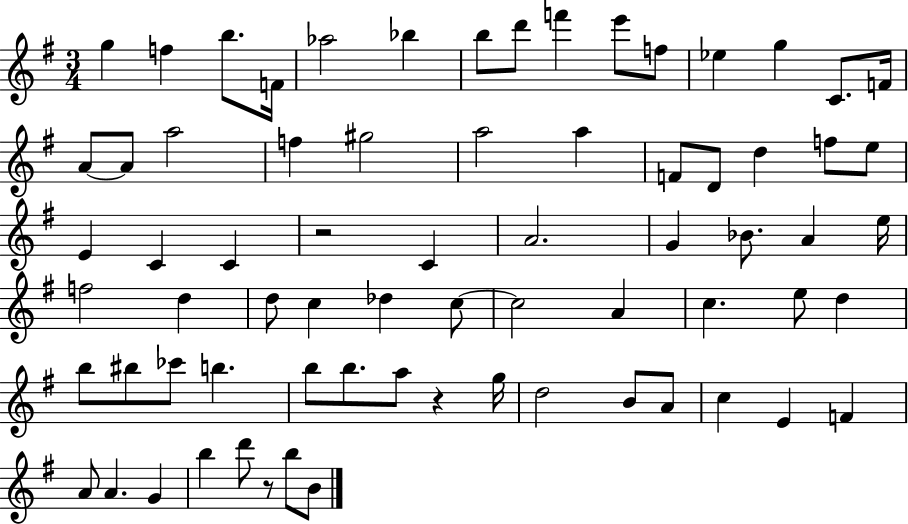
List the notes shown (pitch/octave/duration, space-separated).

G5/q F5/q B5/e. F4/s Ab5/h Bb5/q B5/e D6/e F6/q E6/e F5/e Eb5/q G5/q C4/e. F4/s A4/e A4/e A5/h F5/q G#5/h A5/h A5/q F4/e D4/e D5/q F5/e E5/e E4/q C4/q C4/q R/h C4/q A4/h. G4/q Bb4/e. A4/q E5/s F5/h D5/q D5/e C5/q Db5/q C5/e C5/h A4/q C5/q. E5/e D5/q B5/e B#5/e Cb6/e B5/q. B5/e B5/e. A5/e R/q G5/s D5/h B4/e A4/e C5/q E4/q F4/q A4/e A4/q. G4/q B5/q D6/e R/e B5/e B4/e